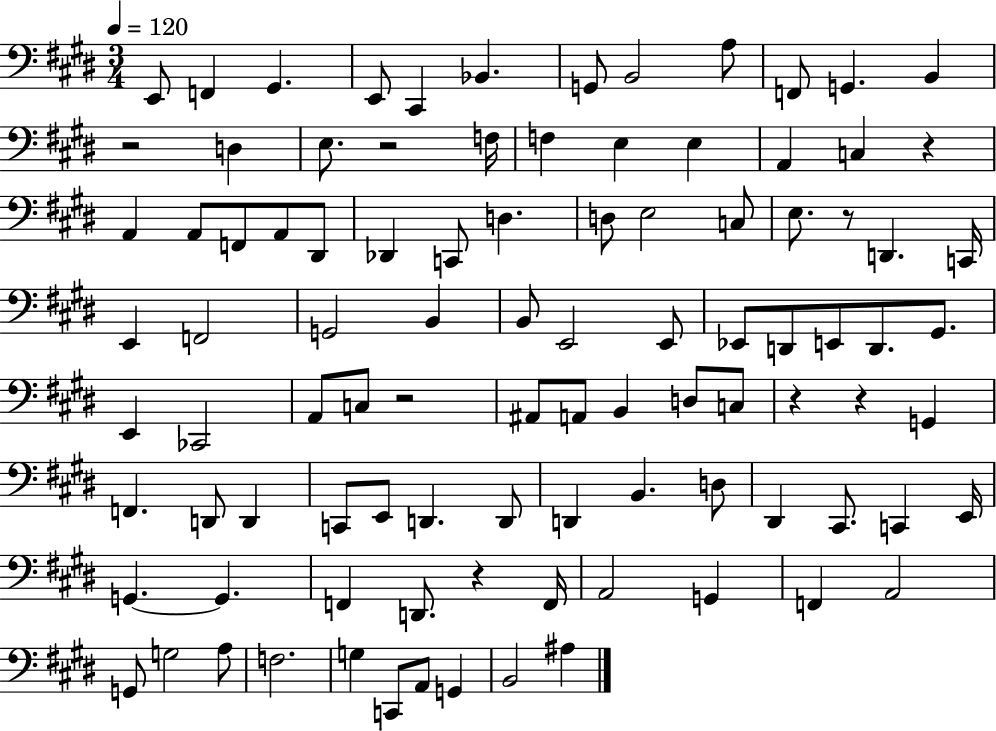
{
  \clef bass
  \numericTimeSignature
  \time 3/4
  \key e \major
  \tempo 4 = 120
  e,8 f,4 gis,4. | e,8 cis,4 bes,4. | g,8 b,2 a8 | f,8 g,4. b,4 | \break r2 d4 | e8. r2 f16 | f4 e4 e4 | a,4 c4 r4 | \break a,4 a,8 f,8 a,8 dis,8 | des,4 c,8 d4. | d8 e2 c8 | e8. r8 d,4. c,16 | \break e,4 f,2 | g,2 b,4 | b,8 e,2 e,8 | ees,8 d,8 e,8 d,8. gis,8. | \break e,4 ces,2 | a,8 c8 r2 | ais,8 a,8 b,4 d8 c8 | r4 r4 g,4 | \break f,4. d,8 d,4 | c,8 e,8 d,4. d,8 | d,4 b,4. d8 | dis,4 cis,8. c,4 e,16 | \break g,4.~ g,4. | f,4 d,8. r4 f,16 | a,2 g,4 | f,4 a,2 | \break g,8 g2 a8 | f2. | g4 c,8 a,8 g,4 | b,2 ais4 | \break \bar "|."
}